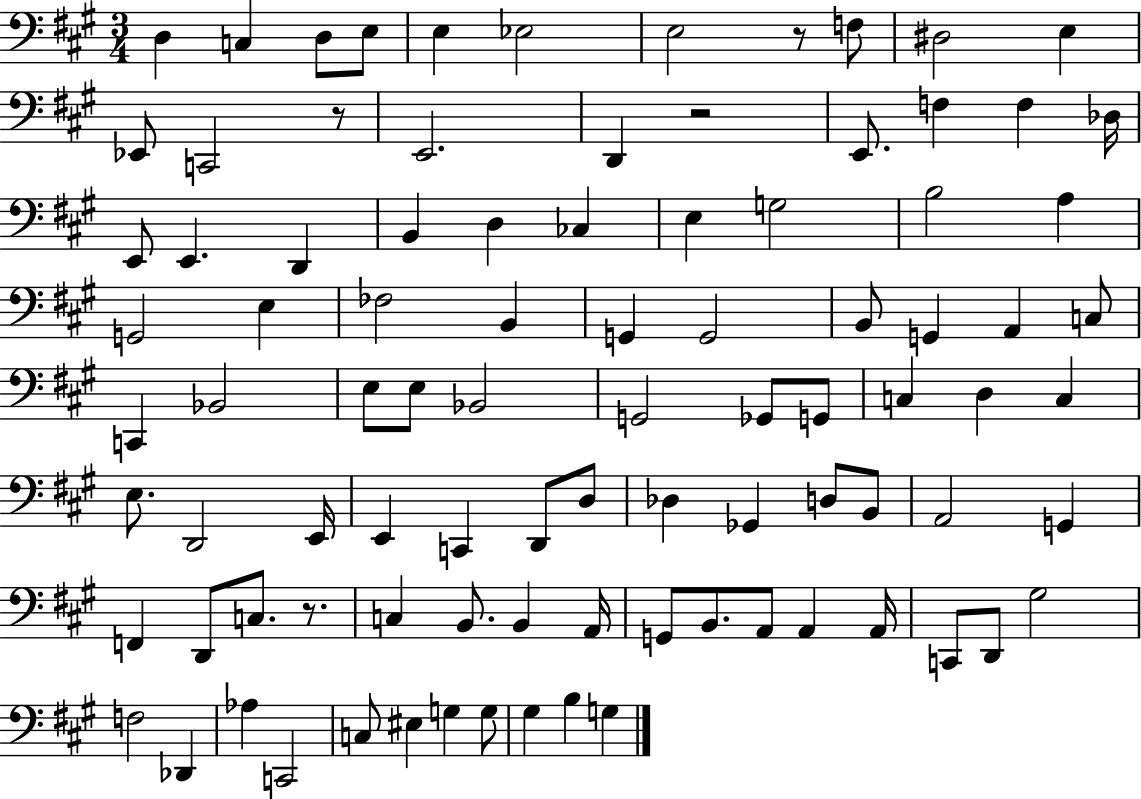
{
  \clef bass
  \numericTimeSignature
  \time 3/4
  \key a \major
  d4 c4 d8 e8 | e4 ees2 | e2 r8 f8 | dis2 e4 | \break ees,8 c,2 r8 | e,2. | d,4 r2 | e,8. f4 f4 des16 | \break e,8 e,4. d,4 | b,4 d4 ces4 | e4 g2 | b2 a4 | \break g,2 e4 | fes2 b,4 | g,4 g,2 | b,8 g,4 a,4 c8 | \break c,4 bes,2 | e8 e8 bes,2 | g,2 ges,8 g,8 | c4 d4 c4 | \break e8. d,2 e,16 | e,4 c,4 d,8 d8 | des4 ges,4 d8 b,8 | a,2 g,4 | \break f,4 d,8 c8. r8. | c4 b,8. b,4 a,16 | g,8 b,8. a,8 a,4 a,16 | c,8 d,8 gis2 | \break f2 des,4 | aes4 c,2 | c8 eis4 g4 g8 | gis4 b4 g4 | \break \bar "|."
}